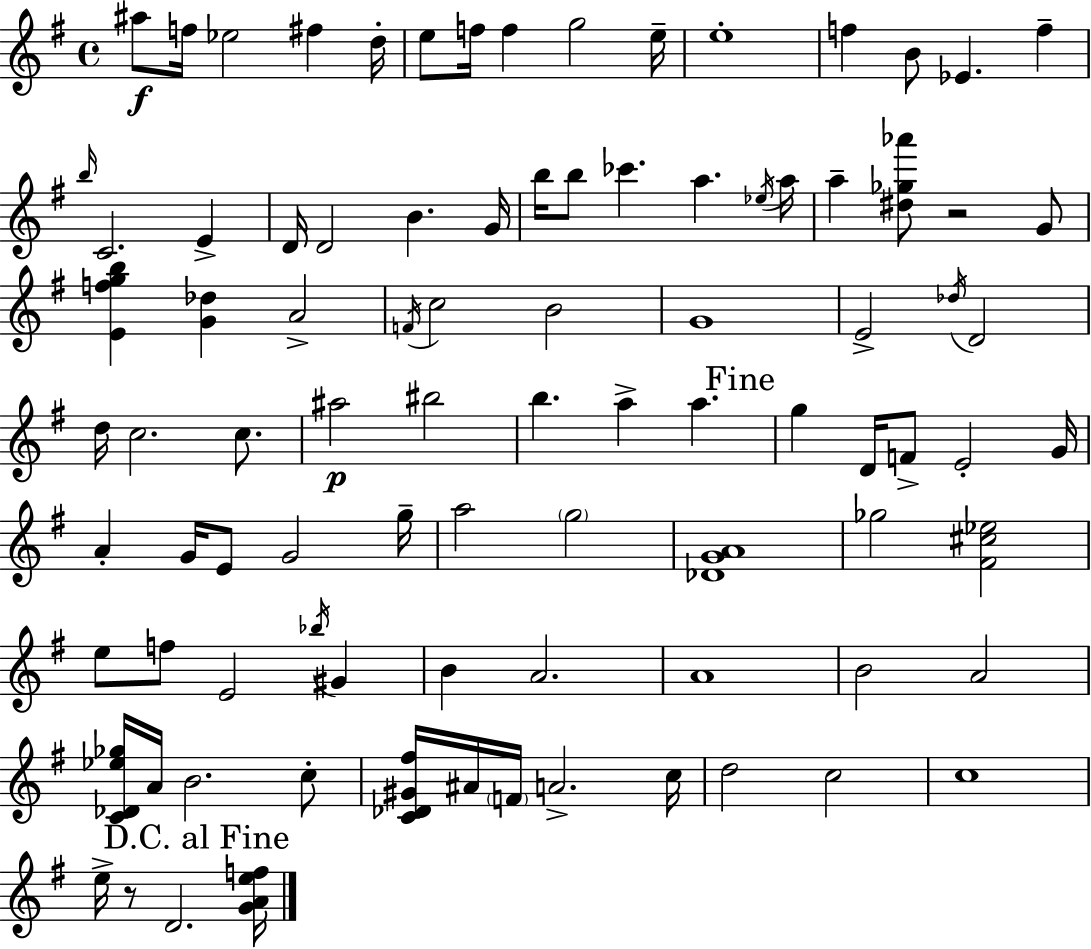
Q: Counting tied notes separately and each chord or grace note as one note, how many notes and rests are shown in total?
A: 91